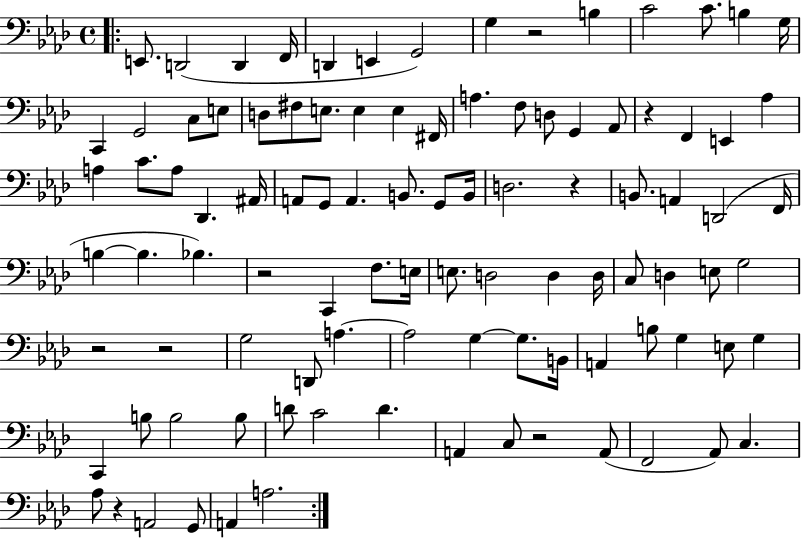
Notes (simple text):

E2/e. D2/h D2/q F2/s D2/q E2/q G2/h G3/q R/h B3/q C4/h C4/e. B3/q G3/s C2/q G2/h C3/e E3/e D3/e F#3/e E3/e. E3/q E3/q F#2/s A3/q. F3/e D3/e G2/q Ab2/e R/q F2/q E2/q Ab3/q A3/q C4/e. A3/e Db2/q. A#2/s A2/e G2/e A2/q. B2/e. G2/e B2/s D3/h. R/q B2/e. A2/q D2/h F2/s B3/q B3/q. Bb3/q. R/h C2/q F3/e. E3/s E3/e. D3/h D3/q D3/s C3/e D3/q E3/e G3/h R/h R/h G3/h D2/e A3/q. A3/h G3/q G3/e. B2/s A2/q B3/e G3/q E3/e G3/q C2/q B3/e B3/h B3/e D4/e C4/h D4/q. A2/q C3/e R/h A2/e F2/h Ab2/e C3/q. Ab3/e R/q A2/h G2/e A2/q A3/h.